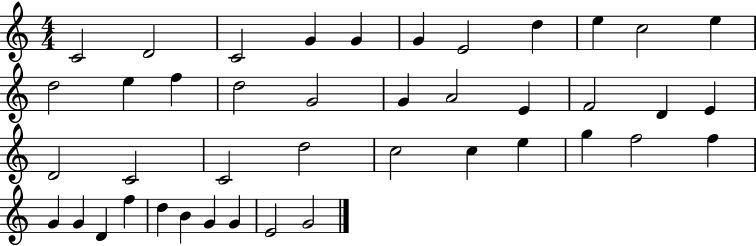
X:1
T:
M:4/4
L:1/8
K:C
C4 D4 | C4 G2 G2 | G2 E4 d2 | e2 c4 e2 |
d4 e2 f2 | d4 G4 | G2 A4 E2 | F4 D2 E2 |
D4 C4 | C4 d4 | c4 c2 e2 | g2 f4 f2 |
G2 G2 D2 f2 | d2 B2 G2 G2 | E4 G4 |]